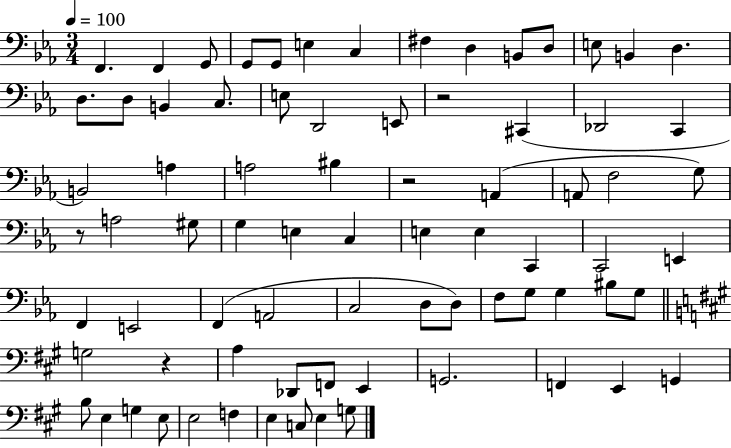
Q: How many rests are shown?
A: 4